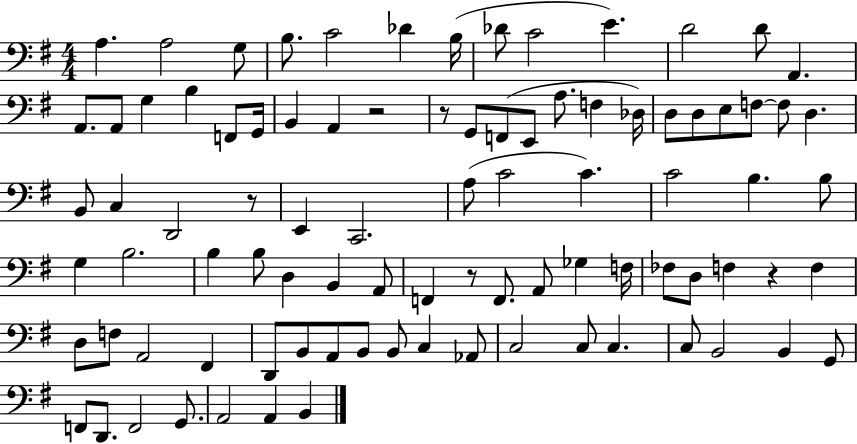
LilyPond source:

{
  \clef bass
  \numericTimeSignature
  \time 4/4
  \key g \major
  a4. a2 g8 | b8. c'2 des'4 b16( | des'8 c'2 e'4.) | d'2 d'8 a,4. | \break a,8. a,8 g4 b4 f,8 g,16 | b,4 a,4 r2 | r8 g,8 f,8( e,8 a8. f4 des16) | d8 d8 e8 f8~ f8 d4. | \break b,8 c4 d,2 r8 | e,4 c,2. | a8( c'2 c'4.) | c'2 b4. b8 | \break g4 b2. | b4 b8 d4 b,4 a,8 | f,4 r8 f,8. a,8 ges4 f16 | fes8 d8 f4 r4 f4 | \break d8 f8 a,2 fis,4 | d,8 b,8 a,8 b,8 b,8 c4 aes,8 | c2 c8 c4. | c8 b,2 b,4 g,8 | \break f,8 d,8. f,2 g,8. | a,2 a,4 b,4 | \bar "|."
}